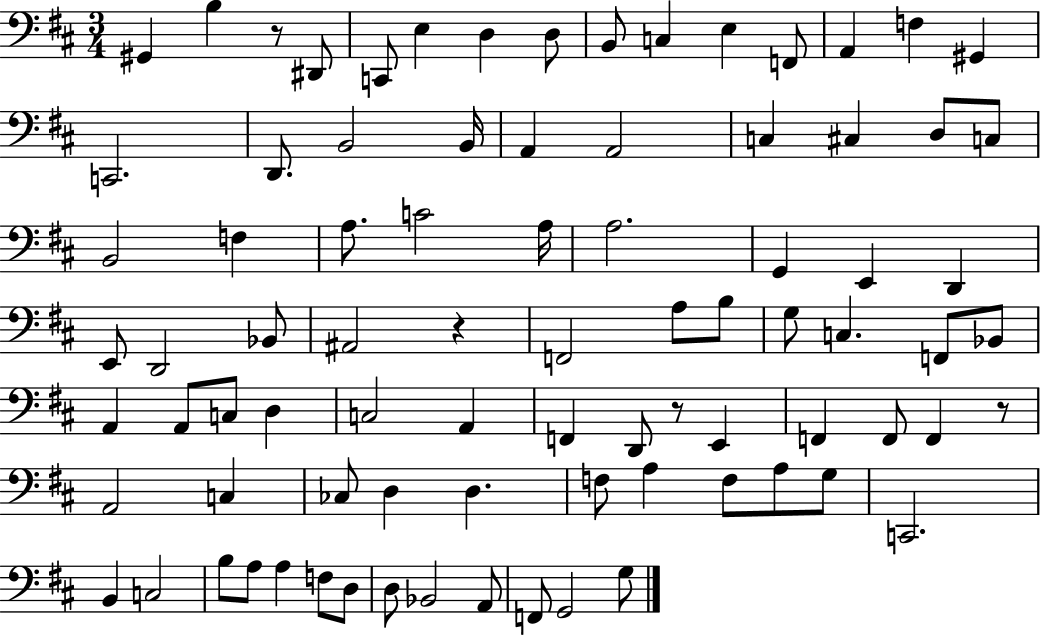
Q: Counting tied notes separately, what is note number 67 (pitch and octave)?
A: C2